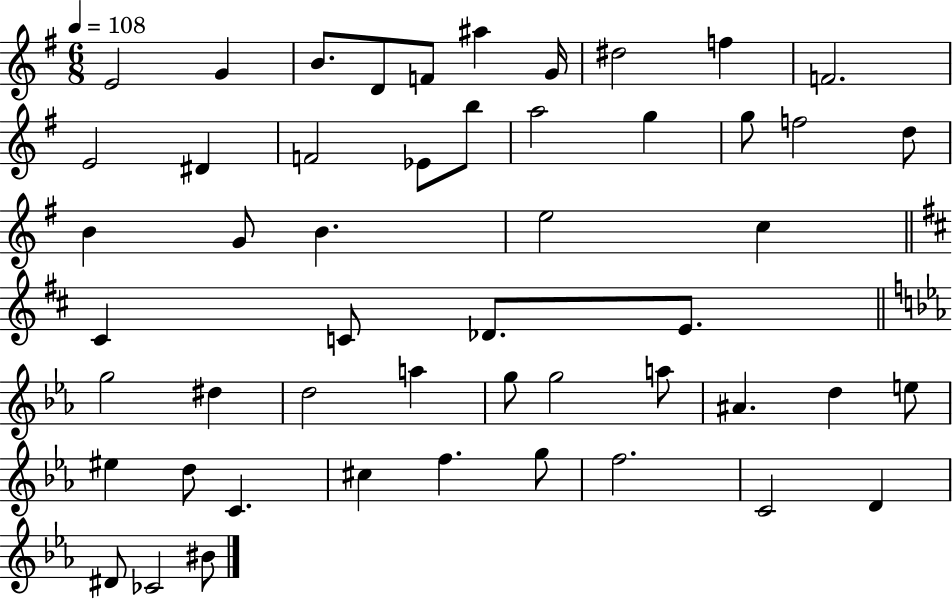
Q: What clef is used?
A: treble